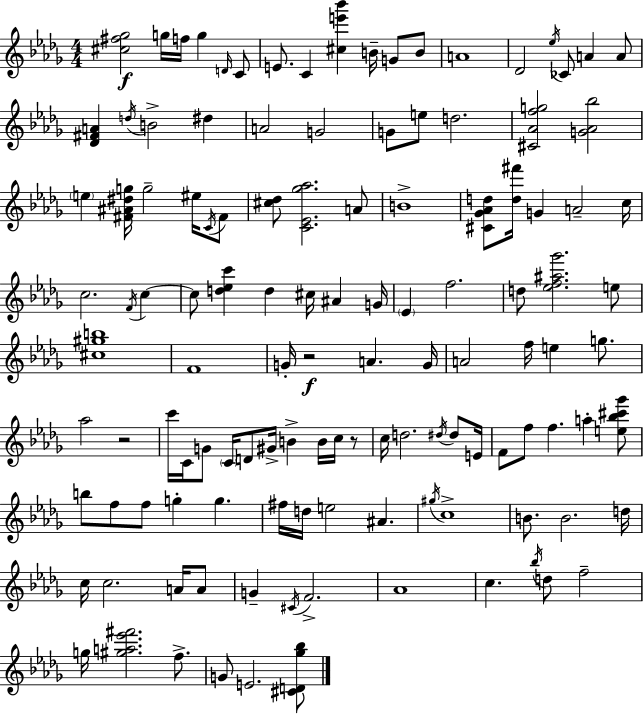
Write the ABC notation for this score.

X:1
T:
M:4/4
L:1/8
K:Bbm
!f![^c^fg]4 =g/2 =f/2 =g2 {=D/2} =C | =E3/2 C2 [^c=e'b']2 !tenuto!=B/2 =G =B | =A8 | D4 {/e/2} _C =A2 =A |
[D^F=A]2 {/=d/2} !accent!=B4 ^d2 | =A4 =G4 | =G =e =d6 | [^CAf=g]4 [=GAb]4 |
=e2 [^F^A^d=g]/2 !tenuto!=g4 ^e/2 {/C/2} ^F | [^cd] [=CEga]6 =A | !accent!=B8 | [^CGA=d] [=d^f']/2 =G2 !tenuto!=A4 =c/2 |
c6 {/F/2} c2- | c [=dec']2 =d2 ^c/2 ^A2 =G/2 | E2 f6 | =d [ef^ag']6 =e |
[^c^g=b]8 | F8 | .=G/2 !f!z4 =A3 =G/2 | =A4 f/2 =e2 =g3/2 |
a4 z4 | c'/2 C/2 =G C/2 =D !accent!^G/2 !accent!=B2 =B/2 c/2 z | c/2 =d6 {/^d/2} ^d =E/2 | F f f3 .=a2 [=eb^c'g'] |
=b f f .=g2 =g3 | ^f/2 =d/2 =e4 ^A3 | {/^g/2} !accent!c8 | =B3/2 =B6 =d/2 |
c/2 c6 =A/2 =A | !tenuto!=G2 {/^C/2} !accent!F6 | A8 | c3 {/b/2} =d !tenuto!f4 |
=g/2 [^g=ae'^f']6 !accent!=f3/2 | =G =E6 [^C=D_gb] |]